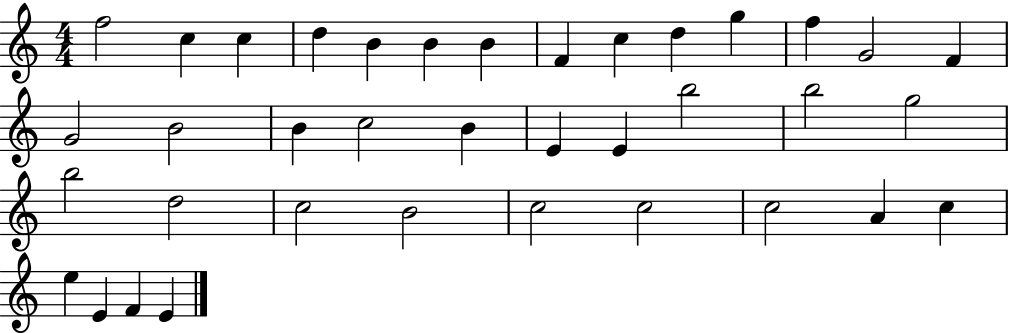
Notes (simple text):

F5/h C5/q C5/q D5/q B4/q B4/q B4/q F4/q C5/q D5/q G5/q F5/q G4/h F4/q G4/h B4/h B4/q C5/h B4/q E4/q E4/q B5/h B5/h G5/h B5/h D5/h C5/h B4/h C5/h C5/h C5/h A4/q C5/q E5/q E4/q F4/q E4/q